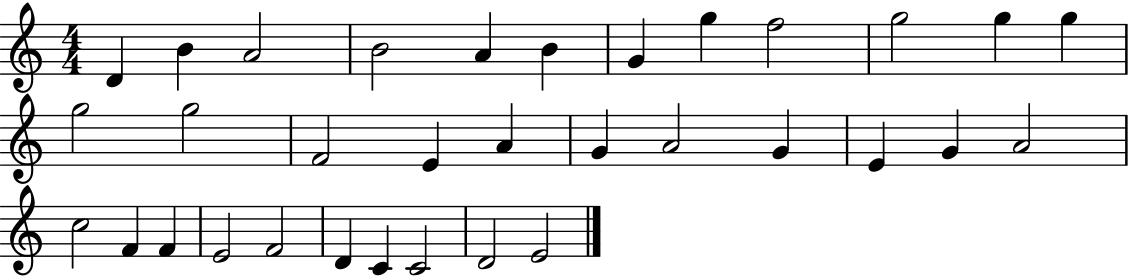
D4/q B4/q A4/h B4/h A4/q B4/q G4/q G5/q F5/h G5/h G5/q G5/q G5/h G5/h F4/h E4/q A4/q G4/q A4/h G4/q E4/q G4/q A4/h C5/h F4/q F4/q E4/h F4/h D4/q C4/q C4/h D4/h E4/h